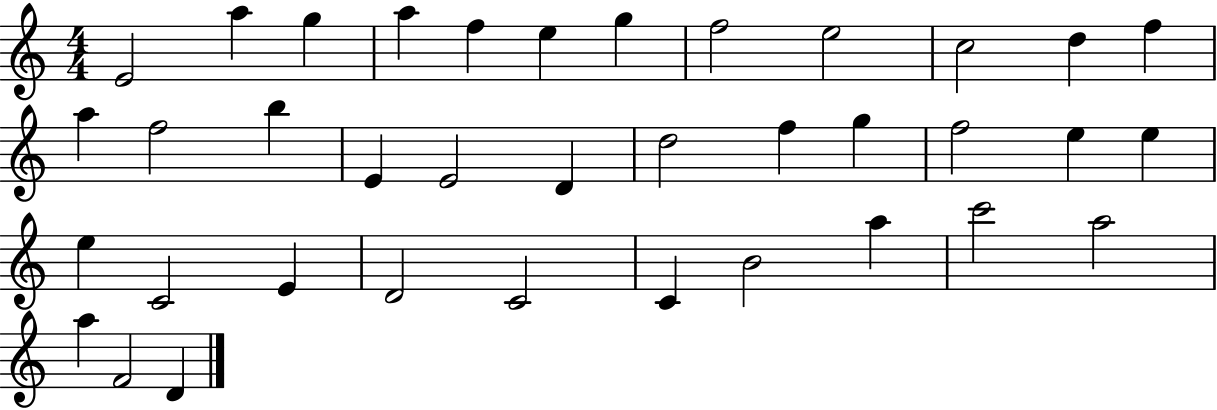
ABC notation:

X:1
T:
M:4/4
L:1/8
K:C
E4 a2 g2 | a2 f2 e2 g2 | f4 e4 | c4 d2 f2 |
a2 f4 b2 | E2 E4 D2 | d4 f2 g2 | f4 e2 e2 |
e2 C4 E2 | D4 C4 | C2 B4 a2 | c'4 a4 |
a2 F4 D2 |]